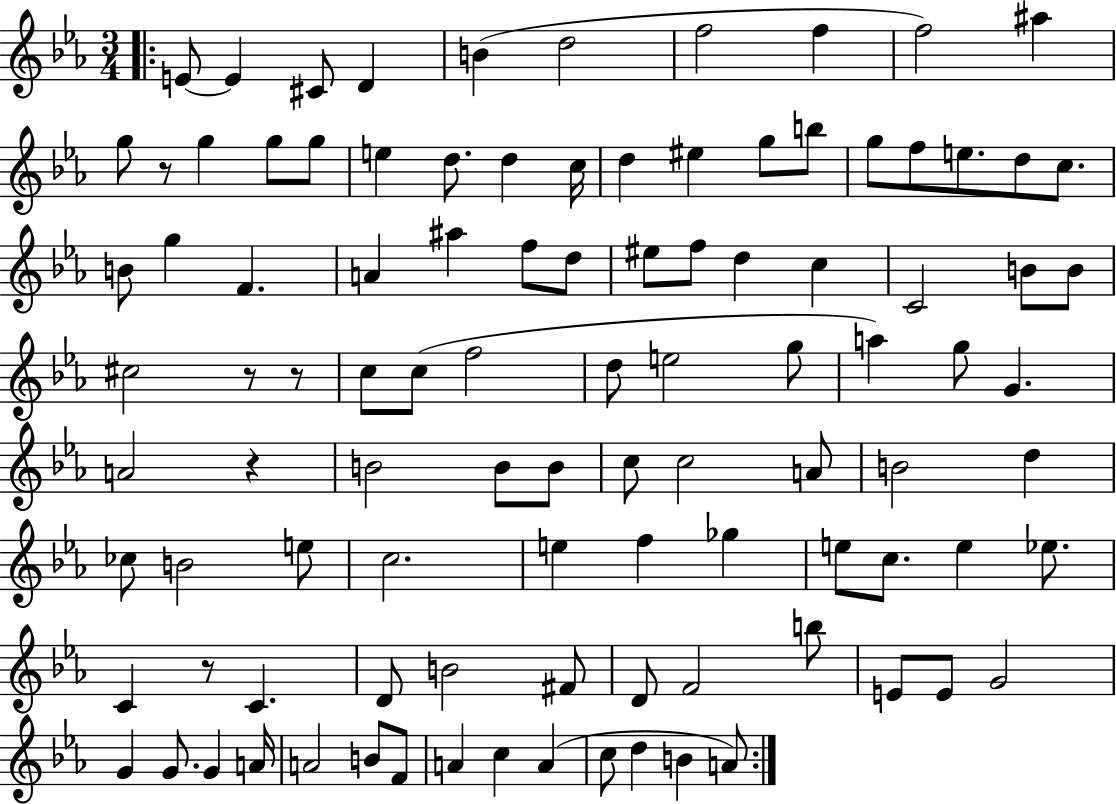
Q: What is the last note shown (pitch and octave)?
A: A4